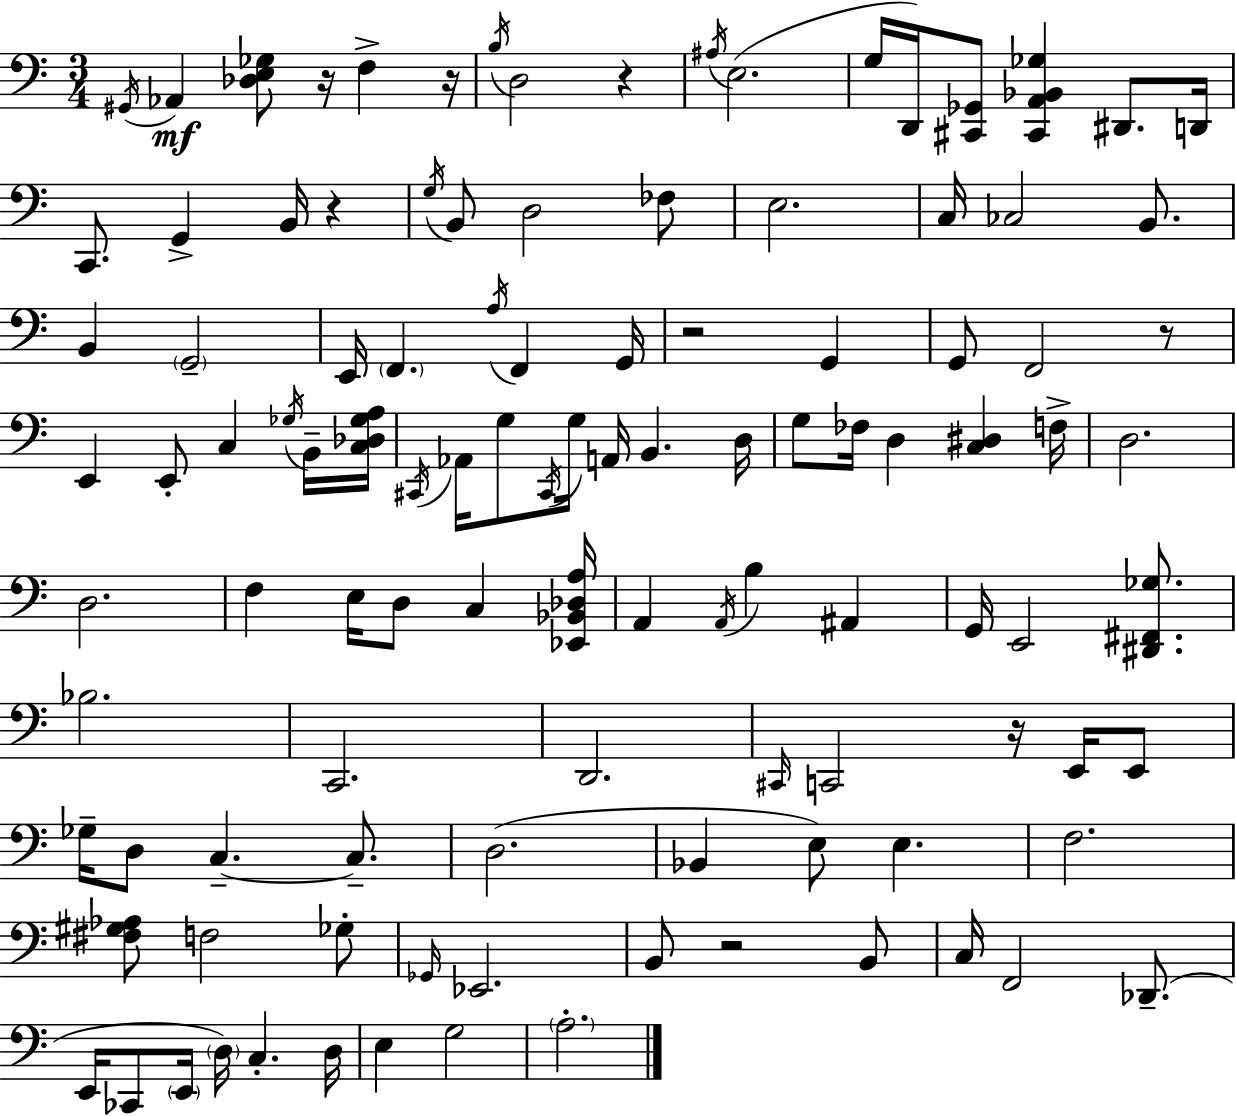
{
  \clef bass
  \numericTimeSignature
  \time 3/4
  \key c \major
  \acciaccatura { gis,16 }\mf aes,4 <des e ges>8 r16 f4-> r16 | \acciaccatura { b16 } d2 r4 | \acciaccatura { ais16 } e2.( | g16 d,16) <cis, ges,>8 <cis, a, bes, ges>4 dis,8. d,16 | \break c,8. g,4-> b,16 r4 | \acciaccatura { g16 } b,8 d2 fes8 | e2. | c16 ces2 b,8. | \break b,4 \parenthesize g,2-- | e,16 \parenthesize f,4. \acciaccatura { a16 } f,4 g,16 | r2 g,4 | g,8 f,2 r8 | \break e,4 e,8-. c4 \acciaccatura { ges16 } b,16-- <c des ges a>16 | \acciaccatura { cis,16 } aes,16 g8 \acciaccatura { cis,16 } g16 a,16 b,4. d16 | g8 fes16 d4 <c dis>4 f16-> | d2. | \break d2. | f4 e16 d8 c4 <ees, bes, des a>16 | a,4 \acciaccatura { a,16 } b4 ais,4 | g,16 e,2 <dis, fis, ges>8. | \break bes2. | c,2. | d,2. | \grace { cis,16 } c,2 r16 e,16 e,8 | \break ges16-- d8 c4.--~ c8.-- | d2.( | bes,4 e8) e4. | f2. | \break <fis gis aes>8 f2 ges8-. | \grace { ges,16 } ees,2. | b,8 r2 b,8 | c16 f,2 des,8.--( | \break e,16 ces,8 \parenthesize e,16 \parenthesize d16) c4.-. d16 | e4 g2 | \parenthesize a2.-. | \bar "|."
}